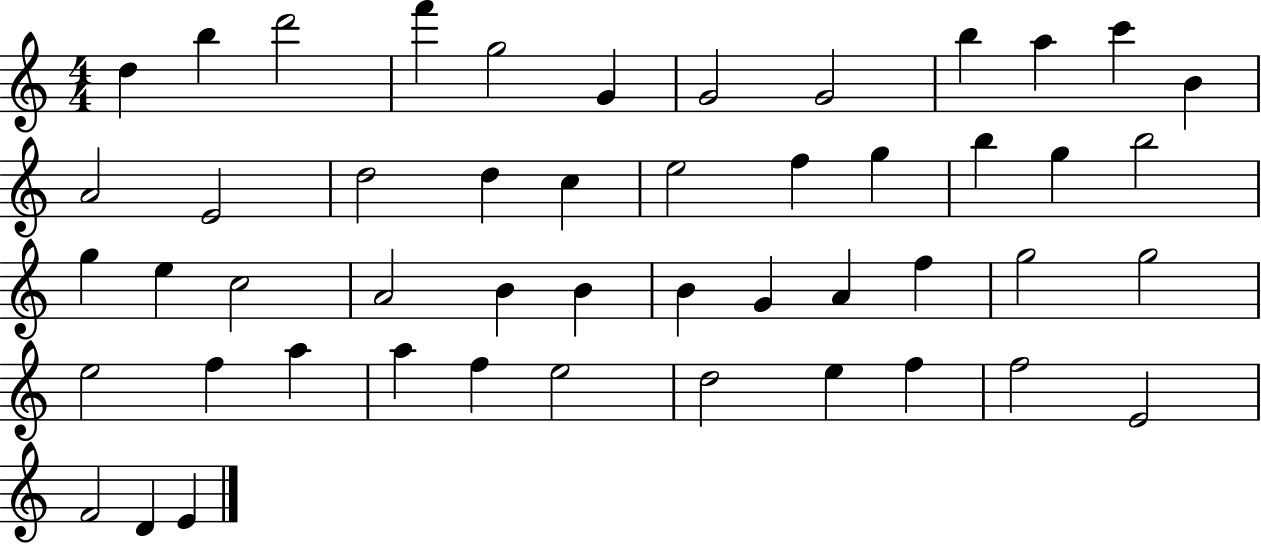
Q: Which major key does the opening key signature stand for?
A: C major